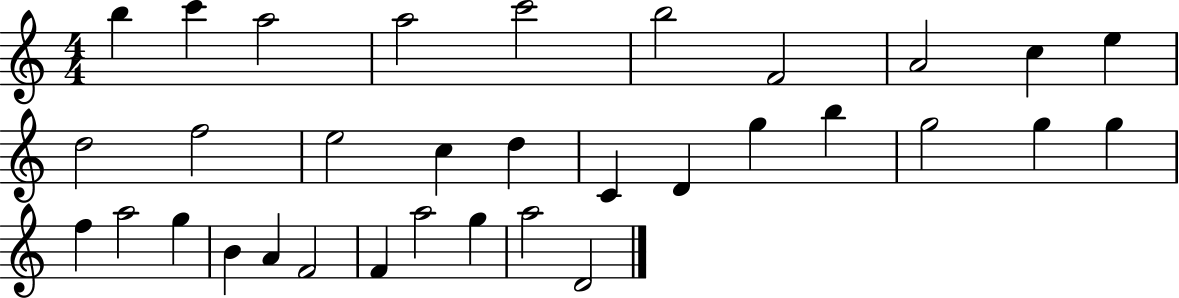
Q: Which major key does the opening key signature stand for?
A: C major